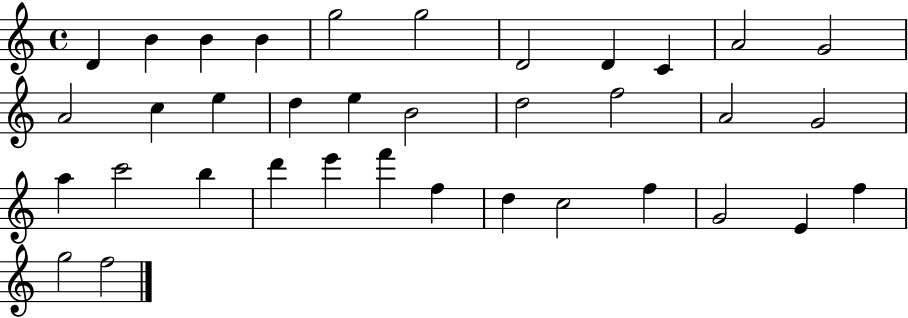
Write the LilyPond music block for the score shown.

{
  \clef treble
  \time 4/4
  \defaultTimeSignature
  \key c \major
  d'4 b'4 b'4 b'4 | g''2 g''2 | d'2 d'4 c'4 | a'2 g'2 | \break a'2 c''4 e''4 | d''4 e''4 b'2 | d''2 f''2 | a'2 g'2 | \break a''4 c'''2 b''4 | d'''4 e'''4 f'''4 f''4 | d''4 c''2 f''4 | g'2 e'4 f''4 | \break g''2 f''2 | \bar "|."
}